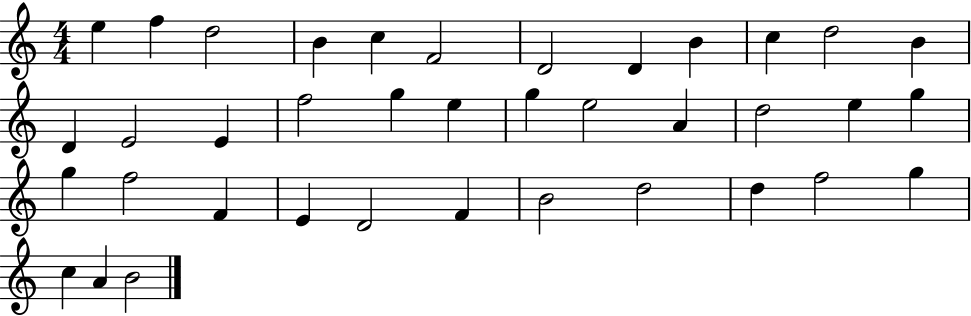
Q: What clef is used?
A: treble